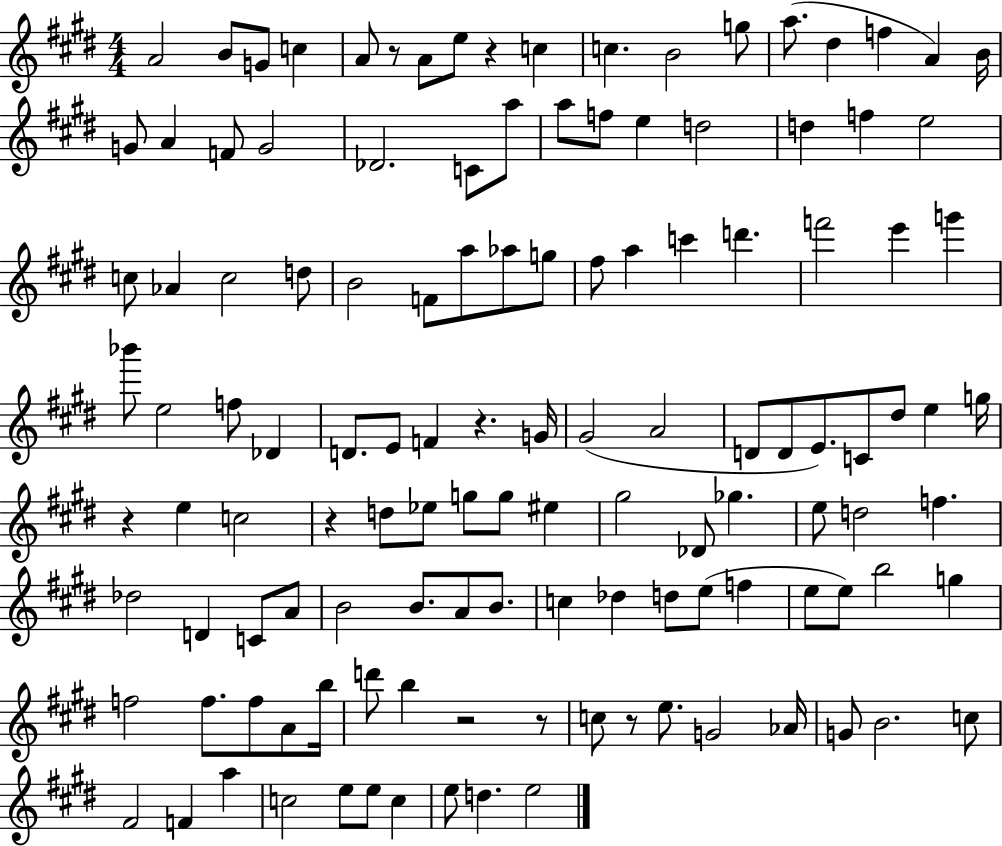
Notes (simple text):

A4/h B4/e G4/e C5/q A4/e R/e A4/e E5/e R/q C5/q C5/q. B4/h G5/e A5/e. D#5/q F5/q A4/q B4/s G4/e A4/q F4/e G4/h Db4/h. C4/e A5/e A5/e F5/e E5/q D5/h D5/q F5/q E5/h C5/e Ab4/q C5/h D5/e B4/h F4/e A5/e Ab5/e G5/e F#5/e A5/q C6/q D6/q. F6/h E6/q G6/q Bb6/e E5/h F5/e Db4/q D4/e. E4/e F4/q R/q. G4/s G#4/h A4/h D4/e D4/e E4/e. C4/e D#5/e E5/q G5/s R/q E5/q C5/h R/q D5/e Eb5/e G5/e G5/e E#5/q G#5/h Db4/e Gb5/q. E5/e D5/h F5/q. Db5/h D4/q C4/e A4/e B4/h B4/e. A4/e B4/e. C5/q Db5/q D5/e E5/e F5/q E5/e E5/e B5/h G5/q F5/h F5/e. F5/e A4/e B5/s D6/e B5/q R/h R/e C5/e R/e E5/e. G4/h Ab4/s G4/e B4/h. C5/e F#4/h F4/q A5/q C5/h E5/e E5/e C5/q E5/e D5/q. E5/h